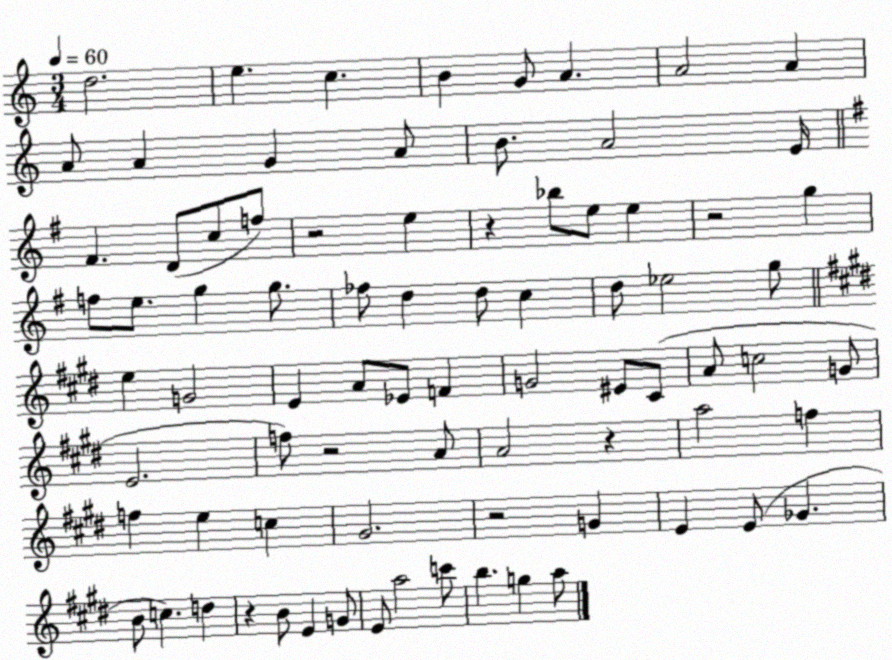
X:1
T:
M:3/4
L:1/8
Q:1/4=60
K:C
d6 | e3 c3 | B2 G A3 | A4 A2 |
A A2 G2 A | B3/2 A4 E/2 ||
K:Em
F3 (D c =f) | z4 e2 | z2 _b e e2 | z4 g2 |
=f e3/2 g2 g3/2 | _f d2 d c2 | d _e4 g ||
K:E
e2 =G4 | E2 A _E =F2 | =G4 ^E (C | A =c4 =G |
E6 | =f) z4 A | A4 z2 | a4 =f2 |
=f2 e2 =c2 | G6 | z4 =G2 | E2 (E _G3 |
B =c3) =d2 | z2 B E2 =G | E a4 =c' | b3 =g2 a |]